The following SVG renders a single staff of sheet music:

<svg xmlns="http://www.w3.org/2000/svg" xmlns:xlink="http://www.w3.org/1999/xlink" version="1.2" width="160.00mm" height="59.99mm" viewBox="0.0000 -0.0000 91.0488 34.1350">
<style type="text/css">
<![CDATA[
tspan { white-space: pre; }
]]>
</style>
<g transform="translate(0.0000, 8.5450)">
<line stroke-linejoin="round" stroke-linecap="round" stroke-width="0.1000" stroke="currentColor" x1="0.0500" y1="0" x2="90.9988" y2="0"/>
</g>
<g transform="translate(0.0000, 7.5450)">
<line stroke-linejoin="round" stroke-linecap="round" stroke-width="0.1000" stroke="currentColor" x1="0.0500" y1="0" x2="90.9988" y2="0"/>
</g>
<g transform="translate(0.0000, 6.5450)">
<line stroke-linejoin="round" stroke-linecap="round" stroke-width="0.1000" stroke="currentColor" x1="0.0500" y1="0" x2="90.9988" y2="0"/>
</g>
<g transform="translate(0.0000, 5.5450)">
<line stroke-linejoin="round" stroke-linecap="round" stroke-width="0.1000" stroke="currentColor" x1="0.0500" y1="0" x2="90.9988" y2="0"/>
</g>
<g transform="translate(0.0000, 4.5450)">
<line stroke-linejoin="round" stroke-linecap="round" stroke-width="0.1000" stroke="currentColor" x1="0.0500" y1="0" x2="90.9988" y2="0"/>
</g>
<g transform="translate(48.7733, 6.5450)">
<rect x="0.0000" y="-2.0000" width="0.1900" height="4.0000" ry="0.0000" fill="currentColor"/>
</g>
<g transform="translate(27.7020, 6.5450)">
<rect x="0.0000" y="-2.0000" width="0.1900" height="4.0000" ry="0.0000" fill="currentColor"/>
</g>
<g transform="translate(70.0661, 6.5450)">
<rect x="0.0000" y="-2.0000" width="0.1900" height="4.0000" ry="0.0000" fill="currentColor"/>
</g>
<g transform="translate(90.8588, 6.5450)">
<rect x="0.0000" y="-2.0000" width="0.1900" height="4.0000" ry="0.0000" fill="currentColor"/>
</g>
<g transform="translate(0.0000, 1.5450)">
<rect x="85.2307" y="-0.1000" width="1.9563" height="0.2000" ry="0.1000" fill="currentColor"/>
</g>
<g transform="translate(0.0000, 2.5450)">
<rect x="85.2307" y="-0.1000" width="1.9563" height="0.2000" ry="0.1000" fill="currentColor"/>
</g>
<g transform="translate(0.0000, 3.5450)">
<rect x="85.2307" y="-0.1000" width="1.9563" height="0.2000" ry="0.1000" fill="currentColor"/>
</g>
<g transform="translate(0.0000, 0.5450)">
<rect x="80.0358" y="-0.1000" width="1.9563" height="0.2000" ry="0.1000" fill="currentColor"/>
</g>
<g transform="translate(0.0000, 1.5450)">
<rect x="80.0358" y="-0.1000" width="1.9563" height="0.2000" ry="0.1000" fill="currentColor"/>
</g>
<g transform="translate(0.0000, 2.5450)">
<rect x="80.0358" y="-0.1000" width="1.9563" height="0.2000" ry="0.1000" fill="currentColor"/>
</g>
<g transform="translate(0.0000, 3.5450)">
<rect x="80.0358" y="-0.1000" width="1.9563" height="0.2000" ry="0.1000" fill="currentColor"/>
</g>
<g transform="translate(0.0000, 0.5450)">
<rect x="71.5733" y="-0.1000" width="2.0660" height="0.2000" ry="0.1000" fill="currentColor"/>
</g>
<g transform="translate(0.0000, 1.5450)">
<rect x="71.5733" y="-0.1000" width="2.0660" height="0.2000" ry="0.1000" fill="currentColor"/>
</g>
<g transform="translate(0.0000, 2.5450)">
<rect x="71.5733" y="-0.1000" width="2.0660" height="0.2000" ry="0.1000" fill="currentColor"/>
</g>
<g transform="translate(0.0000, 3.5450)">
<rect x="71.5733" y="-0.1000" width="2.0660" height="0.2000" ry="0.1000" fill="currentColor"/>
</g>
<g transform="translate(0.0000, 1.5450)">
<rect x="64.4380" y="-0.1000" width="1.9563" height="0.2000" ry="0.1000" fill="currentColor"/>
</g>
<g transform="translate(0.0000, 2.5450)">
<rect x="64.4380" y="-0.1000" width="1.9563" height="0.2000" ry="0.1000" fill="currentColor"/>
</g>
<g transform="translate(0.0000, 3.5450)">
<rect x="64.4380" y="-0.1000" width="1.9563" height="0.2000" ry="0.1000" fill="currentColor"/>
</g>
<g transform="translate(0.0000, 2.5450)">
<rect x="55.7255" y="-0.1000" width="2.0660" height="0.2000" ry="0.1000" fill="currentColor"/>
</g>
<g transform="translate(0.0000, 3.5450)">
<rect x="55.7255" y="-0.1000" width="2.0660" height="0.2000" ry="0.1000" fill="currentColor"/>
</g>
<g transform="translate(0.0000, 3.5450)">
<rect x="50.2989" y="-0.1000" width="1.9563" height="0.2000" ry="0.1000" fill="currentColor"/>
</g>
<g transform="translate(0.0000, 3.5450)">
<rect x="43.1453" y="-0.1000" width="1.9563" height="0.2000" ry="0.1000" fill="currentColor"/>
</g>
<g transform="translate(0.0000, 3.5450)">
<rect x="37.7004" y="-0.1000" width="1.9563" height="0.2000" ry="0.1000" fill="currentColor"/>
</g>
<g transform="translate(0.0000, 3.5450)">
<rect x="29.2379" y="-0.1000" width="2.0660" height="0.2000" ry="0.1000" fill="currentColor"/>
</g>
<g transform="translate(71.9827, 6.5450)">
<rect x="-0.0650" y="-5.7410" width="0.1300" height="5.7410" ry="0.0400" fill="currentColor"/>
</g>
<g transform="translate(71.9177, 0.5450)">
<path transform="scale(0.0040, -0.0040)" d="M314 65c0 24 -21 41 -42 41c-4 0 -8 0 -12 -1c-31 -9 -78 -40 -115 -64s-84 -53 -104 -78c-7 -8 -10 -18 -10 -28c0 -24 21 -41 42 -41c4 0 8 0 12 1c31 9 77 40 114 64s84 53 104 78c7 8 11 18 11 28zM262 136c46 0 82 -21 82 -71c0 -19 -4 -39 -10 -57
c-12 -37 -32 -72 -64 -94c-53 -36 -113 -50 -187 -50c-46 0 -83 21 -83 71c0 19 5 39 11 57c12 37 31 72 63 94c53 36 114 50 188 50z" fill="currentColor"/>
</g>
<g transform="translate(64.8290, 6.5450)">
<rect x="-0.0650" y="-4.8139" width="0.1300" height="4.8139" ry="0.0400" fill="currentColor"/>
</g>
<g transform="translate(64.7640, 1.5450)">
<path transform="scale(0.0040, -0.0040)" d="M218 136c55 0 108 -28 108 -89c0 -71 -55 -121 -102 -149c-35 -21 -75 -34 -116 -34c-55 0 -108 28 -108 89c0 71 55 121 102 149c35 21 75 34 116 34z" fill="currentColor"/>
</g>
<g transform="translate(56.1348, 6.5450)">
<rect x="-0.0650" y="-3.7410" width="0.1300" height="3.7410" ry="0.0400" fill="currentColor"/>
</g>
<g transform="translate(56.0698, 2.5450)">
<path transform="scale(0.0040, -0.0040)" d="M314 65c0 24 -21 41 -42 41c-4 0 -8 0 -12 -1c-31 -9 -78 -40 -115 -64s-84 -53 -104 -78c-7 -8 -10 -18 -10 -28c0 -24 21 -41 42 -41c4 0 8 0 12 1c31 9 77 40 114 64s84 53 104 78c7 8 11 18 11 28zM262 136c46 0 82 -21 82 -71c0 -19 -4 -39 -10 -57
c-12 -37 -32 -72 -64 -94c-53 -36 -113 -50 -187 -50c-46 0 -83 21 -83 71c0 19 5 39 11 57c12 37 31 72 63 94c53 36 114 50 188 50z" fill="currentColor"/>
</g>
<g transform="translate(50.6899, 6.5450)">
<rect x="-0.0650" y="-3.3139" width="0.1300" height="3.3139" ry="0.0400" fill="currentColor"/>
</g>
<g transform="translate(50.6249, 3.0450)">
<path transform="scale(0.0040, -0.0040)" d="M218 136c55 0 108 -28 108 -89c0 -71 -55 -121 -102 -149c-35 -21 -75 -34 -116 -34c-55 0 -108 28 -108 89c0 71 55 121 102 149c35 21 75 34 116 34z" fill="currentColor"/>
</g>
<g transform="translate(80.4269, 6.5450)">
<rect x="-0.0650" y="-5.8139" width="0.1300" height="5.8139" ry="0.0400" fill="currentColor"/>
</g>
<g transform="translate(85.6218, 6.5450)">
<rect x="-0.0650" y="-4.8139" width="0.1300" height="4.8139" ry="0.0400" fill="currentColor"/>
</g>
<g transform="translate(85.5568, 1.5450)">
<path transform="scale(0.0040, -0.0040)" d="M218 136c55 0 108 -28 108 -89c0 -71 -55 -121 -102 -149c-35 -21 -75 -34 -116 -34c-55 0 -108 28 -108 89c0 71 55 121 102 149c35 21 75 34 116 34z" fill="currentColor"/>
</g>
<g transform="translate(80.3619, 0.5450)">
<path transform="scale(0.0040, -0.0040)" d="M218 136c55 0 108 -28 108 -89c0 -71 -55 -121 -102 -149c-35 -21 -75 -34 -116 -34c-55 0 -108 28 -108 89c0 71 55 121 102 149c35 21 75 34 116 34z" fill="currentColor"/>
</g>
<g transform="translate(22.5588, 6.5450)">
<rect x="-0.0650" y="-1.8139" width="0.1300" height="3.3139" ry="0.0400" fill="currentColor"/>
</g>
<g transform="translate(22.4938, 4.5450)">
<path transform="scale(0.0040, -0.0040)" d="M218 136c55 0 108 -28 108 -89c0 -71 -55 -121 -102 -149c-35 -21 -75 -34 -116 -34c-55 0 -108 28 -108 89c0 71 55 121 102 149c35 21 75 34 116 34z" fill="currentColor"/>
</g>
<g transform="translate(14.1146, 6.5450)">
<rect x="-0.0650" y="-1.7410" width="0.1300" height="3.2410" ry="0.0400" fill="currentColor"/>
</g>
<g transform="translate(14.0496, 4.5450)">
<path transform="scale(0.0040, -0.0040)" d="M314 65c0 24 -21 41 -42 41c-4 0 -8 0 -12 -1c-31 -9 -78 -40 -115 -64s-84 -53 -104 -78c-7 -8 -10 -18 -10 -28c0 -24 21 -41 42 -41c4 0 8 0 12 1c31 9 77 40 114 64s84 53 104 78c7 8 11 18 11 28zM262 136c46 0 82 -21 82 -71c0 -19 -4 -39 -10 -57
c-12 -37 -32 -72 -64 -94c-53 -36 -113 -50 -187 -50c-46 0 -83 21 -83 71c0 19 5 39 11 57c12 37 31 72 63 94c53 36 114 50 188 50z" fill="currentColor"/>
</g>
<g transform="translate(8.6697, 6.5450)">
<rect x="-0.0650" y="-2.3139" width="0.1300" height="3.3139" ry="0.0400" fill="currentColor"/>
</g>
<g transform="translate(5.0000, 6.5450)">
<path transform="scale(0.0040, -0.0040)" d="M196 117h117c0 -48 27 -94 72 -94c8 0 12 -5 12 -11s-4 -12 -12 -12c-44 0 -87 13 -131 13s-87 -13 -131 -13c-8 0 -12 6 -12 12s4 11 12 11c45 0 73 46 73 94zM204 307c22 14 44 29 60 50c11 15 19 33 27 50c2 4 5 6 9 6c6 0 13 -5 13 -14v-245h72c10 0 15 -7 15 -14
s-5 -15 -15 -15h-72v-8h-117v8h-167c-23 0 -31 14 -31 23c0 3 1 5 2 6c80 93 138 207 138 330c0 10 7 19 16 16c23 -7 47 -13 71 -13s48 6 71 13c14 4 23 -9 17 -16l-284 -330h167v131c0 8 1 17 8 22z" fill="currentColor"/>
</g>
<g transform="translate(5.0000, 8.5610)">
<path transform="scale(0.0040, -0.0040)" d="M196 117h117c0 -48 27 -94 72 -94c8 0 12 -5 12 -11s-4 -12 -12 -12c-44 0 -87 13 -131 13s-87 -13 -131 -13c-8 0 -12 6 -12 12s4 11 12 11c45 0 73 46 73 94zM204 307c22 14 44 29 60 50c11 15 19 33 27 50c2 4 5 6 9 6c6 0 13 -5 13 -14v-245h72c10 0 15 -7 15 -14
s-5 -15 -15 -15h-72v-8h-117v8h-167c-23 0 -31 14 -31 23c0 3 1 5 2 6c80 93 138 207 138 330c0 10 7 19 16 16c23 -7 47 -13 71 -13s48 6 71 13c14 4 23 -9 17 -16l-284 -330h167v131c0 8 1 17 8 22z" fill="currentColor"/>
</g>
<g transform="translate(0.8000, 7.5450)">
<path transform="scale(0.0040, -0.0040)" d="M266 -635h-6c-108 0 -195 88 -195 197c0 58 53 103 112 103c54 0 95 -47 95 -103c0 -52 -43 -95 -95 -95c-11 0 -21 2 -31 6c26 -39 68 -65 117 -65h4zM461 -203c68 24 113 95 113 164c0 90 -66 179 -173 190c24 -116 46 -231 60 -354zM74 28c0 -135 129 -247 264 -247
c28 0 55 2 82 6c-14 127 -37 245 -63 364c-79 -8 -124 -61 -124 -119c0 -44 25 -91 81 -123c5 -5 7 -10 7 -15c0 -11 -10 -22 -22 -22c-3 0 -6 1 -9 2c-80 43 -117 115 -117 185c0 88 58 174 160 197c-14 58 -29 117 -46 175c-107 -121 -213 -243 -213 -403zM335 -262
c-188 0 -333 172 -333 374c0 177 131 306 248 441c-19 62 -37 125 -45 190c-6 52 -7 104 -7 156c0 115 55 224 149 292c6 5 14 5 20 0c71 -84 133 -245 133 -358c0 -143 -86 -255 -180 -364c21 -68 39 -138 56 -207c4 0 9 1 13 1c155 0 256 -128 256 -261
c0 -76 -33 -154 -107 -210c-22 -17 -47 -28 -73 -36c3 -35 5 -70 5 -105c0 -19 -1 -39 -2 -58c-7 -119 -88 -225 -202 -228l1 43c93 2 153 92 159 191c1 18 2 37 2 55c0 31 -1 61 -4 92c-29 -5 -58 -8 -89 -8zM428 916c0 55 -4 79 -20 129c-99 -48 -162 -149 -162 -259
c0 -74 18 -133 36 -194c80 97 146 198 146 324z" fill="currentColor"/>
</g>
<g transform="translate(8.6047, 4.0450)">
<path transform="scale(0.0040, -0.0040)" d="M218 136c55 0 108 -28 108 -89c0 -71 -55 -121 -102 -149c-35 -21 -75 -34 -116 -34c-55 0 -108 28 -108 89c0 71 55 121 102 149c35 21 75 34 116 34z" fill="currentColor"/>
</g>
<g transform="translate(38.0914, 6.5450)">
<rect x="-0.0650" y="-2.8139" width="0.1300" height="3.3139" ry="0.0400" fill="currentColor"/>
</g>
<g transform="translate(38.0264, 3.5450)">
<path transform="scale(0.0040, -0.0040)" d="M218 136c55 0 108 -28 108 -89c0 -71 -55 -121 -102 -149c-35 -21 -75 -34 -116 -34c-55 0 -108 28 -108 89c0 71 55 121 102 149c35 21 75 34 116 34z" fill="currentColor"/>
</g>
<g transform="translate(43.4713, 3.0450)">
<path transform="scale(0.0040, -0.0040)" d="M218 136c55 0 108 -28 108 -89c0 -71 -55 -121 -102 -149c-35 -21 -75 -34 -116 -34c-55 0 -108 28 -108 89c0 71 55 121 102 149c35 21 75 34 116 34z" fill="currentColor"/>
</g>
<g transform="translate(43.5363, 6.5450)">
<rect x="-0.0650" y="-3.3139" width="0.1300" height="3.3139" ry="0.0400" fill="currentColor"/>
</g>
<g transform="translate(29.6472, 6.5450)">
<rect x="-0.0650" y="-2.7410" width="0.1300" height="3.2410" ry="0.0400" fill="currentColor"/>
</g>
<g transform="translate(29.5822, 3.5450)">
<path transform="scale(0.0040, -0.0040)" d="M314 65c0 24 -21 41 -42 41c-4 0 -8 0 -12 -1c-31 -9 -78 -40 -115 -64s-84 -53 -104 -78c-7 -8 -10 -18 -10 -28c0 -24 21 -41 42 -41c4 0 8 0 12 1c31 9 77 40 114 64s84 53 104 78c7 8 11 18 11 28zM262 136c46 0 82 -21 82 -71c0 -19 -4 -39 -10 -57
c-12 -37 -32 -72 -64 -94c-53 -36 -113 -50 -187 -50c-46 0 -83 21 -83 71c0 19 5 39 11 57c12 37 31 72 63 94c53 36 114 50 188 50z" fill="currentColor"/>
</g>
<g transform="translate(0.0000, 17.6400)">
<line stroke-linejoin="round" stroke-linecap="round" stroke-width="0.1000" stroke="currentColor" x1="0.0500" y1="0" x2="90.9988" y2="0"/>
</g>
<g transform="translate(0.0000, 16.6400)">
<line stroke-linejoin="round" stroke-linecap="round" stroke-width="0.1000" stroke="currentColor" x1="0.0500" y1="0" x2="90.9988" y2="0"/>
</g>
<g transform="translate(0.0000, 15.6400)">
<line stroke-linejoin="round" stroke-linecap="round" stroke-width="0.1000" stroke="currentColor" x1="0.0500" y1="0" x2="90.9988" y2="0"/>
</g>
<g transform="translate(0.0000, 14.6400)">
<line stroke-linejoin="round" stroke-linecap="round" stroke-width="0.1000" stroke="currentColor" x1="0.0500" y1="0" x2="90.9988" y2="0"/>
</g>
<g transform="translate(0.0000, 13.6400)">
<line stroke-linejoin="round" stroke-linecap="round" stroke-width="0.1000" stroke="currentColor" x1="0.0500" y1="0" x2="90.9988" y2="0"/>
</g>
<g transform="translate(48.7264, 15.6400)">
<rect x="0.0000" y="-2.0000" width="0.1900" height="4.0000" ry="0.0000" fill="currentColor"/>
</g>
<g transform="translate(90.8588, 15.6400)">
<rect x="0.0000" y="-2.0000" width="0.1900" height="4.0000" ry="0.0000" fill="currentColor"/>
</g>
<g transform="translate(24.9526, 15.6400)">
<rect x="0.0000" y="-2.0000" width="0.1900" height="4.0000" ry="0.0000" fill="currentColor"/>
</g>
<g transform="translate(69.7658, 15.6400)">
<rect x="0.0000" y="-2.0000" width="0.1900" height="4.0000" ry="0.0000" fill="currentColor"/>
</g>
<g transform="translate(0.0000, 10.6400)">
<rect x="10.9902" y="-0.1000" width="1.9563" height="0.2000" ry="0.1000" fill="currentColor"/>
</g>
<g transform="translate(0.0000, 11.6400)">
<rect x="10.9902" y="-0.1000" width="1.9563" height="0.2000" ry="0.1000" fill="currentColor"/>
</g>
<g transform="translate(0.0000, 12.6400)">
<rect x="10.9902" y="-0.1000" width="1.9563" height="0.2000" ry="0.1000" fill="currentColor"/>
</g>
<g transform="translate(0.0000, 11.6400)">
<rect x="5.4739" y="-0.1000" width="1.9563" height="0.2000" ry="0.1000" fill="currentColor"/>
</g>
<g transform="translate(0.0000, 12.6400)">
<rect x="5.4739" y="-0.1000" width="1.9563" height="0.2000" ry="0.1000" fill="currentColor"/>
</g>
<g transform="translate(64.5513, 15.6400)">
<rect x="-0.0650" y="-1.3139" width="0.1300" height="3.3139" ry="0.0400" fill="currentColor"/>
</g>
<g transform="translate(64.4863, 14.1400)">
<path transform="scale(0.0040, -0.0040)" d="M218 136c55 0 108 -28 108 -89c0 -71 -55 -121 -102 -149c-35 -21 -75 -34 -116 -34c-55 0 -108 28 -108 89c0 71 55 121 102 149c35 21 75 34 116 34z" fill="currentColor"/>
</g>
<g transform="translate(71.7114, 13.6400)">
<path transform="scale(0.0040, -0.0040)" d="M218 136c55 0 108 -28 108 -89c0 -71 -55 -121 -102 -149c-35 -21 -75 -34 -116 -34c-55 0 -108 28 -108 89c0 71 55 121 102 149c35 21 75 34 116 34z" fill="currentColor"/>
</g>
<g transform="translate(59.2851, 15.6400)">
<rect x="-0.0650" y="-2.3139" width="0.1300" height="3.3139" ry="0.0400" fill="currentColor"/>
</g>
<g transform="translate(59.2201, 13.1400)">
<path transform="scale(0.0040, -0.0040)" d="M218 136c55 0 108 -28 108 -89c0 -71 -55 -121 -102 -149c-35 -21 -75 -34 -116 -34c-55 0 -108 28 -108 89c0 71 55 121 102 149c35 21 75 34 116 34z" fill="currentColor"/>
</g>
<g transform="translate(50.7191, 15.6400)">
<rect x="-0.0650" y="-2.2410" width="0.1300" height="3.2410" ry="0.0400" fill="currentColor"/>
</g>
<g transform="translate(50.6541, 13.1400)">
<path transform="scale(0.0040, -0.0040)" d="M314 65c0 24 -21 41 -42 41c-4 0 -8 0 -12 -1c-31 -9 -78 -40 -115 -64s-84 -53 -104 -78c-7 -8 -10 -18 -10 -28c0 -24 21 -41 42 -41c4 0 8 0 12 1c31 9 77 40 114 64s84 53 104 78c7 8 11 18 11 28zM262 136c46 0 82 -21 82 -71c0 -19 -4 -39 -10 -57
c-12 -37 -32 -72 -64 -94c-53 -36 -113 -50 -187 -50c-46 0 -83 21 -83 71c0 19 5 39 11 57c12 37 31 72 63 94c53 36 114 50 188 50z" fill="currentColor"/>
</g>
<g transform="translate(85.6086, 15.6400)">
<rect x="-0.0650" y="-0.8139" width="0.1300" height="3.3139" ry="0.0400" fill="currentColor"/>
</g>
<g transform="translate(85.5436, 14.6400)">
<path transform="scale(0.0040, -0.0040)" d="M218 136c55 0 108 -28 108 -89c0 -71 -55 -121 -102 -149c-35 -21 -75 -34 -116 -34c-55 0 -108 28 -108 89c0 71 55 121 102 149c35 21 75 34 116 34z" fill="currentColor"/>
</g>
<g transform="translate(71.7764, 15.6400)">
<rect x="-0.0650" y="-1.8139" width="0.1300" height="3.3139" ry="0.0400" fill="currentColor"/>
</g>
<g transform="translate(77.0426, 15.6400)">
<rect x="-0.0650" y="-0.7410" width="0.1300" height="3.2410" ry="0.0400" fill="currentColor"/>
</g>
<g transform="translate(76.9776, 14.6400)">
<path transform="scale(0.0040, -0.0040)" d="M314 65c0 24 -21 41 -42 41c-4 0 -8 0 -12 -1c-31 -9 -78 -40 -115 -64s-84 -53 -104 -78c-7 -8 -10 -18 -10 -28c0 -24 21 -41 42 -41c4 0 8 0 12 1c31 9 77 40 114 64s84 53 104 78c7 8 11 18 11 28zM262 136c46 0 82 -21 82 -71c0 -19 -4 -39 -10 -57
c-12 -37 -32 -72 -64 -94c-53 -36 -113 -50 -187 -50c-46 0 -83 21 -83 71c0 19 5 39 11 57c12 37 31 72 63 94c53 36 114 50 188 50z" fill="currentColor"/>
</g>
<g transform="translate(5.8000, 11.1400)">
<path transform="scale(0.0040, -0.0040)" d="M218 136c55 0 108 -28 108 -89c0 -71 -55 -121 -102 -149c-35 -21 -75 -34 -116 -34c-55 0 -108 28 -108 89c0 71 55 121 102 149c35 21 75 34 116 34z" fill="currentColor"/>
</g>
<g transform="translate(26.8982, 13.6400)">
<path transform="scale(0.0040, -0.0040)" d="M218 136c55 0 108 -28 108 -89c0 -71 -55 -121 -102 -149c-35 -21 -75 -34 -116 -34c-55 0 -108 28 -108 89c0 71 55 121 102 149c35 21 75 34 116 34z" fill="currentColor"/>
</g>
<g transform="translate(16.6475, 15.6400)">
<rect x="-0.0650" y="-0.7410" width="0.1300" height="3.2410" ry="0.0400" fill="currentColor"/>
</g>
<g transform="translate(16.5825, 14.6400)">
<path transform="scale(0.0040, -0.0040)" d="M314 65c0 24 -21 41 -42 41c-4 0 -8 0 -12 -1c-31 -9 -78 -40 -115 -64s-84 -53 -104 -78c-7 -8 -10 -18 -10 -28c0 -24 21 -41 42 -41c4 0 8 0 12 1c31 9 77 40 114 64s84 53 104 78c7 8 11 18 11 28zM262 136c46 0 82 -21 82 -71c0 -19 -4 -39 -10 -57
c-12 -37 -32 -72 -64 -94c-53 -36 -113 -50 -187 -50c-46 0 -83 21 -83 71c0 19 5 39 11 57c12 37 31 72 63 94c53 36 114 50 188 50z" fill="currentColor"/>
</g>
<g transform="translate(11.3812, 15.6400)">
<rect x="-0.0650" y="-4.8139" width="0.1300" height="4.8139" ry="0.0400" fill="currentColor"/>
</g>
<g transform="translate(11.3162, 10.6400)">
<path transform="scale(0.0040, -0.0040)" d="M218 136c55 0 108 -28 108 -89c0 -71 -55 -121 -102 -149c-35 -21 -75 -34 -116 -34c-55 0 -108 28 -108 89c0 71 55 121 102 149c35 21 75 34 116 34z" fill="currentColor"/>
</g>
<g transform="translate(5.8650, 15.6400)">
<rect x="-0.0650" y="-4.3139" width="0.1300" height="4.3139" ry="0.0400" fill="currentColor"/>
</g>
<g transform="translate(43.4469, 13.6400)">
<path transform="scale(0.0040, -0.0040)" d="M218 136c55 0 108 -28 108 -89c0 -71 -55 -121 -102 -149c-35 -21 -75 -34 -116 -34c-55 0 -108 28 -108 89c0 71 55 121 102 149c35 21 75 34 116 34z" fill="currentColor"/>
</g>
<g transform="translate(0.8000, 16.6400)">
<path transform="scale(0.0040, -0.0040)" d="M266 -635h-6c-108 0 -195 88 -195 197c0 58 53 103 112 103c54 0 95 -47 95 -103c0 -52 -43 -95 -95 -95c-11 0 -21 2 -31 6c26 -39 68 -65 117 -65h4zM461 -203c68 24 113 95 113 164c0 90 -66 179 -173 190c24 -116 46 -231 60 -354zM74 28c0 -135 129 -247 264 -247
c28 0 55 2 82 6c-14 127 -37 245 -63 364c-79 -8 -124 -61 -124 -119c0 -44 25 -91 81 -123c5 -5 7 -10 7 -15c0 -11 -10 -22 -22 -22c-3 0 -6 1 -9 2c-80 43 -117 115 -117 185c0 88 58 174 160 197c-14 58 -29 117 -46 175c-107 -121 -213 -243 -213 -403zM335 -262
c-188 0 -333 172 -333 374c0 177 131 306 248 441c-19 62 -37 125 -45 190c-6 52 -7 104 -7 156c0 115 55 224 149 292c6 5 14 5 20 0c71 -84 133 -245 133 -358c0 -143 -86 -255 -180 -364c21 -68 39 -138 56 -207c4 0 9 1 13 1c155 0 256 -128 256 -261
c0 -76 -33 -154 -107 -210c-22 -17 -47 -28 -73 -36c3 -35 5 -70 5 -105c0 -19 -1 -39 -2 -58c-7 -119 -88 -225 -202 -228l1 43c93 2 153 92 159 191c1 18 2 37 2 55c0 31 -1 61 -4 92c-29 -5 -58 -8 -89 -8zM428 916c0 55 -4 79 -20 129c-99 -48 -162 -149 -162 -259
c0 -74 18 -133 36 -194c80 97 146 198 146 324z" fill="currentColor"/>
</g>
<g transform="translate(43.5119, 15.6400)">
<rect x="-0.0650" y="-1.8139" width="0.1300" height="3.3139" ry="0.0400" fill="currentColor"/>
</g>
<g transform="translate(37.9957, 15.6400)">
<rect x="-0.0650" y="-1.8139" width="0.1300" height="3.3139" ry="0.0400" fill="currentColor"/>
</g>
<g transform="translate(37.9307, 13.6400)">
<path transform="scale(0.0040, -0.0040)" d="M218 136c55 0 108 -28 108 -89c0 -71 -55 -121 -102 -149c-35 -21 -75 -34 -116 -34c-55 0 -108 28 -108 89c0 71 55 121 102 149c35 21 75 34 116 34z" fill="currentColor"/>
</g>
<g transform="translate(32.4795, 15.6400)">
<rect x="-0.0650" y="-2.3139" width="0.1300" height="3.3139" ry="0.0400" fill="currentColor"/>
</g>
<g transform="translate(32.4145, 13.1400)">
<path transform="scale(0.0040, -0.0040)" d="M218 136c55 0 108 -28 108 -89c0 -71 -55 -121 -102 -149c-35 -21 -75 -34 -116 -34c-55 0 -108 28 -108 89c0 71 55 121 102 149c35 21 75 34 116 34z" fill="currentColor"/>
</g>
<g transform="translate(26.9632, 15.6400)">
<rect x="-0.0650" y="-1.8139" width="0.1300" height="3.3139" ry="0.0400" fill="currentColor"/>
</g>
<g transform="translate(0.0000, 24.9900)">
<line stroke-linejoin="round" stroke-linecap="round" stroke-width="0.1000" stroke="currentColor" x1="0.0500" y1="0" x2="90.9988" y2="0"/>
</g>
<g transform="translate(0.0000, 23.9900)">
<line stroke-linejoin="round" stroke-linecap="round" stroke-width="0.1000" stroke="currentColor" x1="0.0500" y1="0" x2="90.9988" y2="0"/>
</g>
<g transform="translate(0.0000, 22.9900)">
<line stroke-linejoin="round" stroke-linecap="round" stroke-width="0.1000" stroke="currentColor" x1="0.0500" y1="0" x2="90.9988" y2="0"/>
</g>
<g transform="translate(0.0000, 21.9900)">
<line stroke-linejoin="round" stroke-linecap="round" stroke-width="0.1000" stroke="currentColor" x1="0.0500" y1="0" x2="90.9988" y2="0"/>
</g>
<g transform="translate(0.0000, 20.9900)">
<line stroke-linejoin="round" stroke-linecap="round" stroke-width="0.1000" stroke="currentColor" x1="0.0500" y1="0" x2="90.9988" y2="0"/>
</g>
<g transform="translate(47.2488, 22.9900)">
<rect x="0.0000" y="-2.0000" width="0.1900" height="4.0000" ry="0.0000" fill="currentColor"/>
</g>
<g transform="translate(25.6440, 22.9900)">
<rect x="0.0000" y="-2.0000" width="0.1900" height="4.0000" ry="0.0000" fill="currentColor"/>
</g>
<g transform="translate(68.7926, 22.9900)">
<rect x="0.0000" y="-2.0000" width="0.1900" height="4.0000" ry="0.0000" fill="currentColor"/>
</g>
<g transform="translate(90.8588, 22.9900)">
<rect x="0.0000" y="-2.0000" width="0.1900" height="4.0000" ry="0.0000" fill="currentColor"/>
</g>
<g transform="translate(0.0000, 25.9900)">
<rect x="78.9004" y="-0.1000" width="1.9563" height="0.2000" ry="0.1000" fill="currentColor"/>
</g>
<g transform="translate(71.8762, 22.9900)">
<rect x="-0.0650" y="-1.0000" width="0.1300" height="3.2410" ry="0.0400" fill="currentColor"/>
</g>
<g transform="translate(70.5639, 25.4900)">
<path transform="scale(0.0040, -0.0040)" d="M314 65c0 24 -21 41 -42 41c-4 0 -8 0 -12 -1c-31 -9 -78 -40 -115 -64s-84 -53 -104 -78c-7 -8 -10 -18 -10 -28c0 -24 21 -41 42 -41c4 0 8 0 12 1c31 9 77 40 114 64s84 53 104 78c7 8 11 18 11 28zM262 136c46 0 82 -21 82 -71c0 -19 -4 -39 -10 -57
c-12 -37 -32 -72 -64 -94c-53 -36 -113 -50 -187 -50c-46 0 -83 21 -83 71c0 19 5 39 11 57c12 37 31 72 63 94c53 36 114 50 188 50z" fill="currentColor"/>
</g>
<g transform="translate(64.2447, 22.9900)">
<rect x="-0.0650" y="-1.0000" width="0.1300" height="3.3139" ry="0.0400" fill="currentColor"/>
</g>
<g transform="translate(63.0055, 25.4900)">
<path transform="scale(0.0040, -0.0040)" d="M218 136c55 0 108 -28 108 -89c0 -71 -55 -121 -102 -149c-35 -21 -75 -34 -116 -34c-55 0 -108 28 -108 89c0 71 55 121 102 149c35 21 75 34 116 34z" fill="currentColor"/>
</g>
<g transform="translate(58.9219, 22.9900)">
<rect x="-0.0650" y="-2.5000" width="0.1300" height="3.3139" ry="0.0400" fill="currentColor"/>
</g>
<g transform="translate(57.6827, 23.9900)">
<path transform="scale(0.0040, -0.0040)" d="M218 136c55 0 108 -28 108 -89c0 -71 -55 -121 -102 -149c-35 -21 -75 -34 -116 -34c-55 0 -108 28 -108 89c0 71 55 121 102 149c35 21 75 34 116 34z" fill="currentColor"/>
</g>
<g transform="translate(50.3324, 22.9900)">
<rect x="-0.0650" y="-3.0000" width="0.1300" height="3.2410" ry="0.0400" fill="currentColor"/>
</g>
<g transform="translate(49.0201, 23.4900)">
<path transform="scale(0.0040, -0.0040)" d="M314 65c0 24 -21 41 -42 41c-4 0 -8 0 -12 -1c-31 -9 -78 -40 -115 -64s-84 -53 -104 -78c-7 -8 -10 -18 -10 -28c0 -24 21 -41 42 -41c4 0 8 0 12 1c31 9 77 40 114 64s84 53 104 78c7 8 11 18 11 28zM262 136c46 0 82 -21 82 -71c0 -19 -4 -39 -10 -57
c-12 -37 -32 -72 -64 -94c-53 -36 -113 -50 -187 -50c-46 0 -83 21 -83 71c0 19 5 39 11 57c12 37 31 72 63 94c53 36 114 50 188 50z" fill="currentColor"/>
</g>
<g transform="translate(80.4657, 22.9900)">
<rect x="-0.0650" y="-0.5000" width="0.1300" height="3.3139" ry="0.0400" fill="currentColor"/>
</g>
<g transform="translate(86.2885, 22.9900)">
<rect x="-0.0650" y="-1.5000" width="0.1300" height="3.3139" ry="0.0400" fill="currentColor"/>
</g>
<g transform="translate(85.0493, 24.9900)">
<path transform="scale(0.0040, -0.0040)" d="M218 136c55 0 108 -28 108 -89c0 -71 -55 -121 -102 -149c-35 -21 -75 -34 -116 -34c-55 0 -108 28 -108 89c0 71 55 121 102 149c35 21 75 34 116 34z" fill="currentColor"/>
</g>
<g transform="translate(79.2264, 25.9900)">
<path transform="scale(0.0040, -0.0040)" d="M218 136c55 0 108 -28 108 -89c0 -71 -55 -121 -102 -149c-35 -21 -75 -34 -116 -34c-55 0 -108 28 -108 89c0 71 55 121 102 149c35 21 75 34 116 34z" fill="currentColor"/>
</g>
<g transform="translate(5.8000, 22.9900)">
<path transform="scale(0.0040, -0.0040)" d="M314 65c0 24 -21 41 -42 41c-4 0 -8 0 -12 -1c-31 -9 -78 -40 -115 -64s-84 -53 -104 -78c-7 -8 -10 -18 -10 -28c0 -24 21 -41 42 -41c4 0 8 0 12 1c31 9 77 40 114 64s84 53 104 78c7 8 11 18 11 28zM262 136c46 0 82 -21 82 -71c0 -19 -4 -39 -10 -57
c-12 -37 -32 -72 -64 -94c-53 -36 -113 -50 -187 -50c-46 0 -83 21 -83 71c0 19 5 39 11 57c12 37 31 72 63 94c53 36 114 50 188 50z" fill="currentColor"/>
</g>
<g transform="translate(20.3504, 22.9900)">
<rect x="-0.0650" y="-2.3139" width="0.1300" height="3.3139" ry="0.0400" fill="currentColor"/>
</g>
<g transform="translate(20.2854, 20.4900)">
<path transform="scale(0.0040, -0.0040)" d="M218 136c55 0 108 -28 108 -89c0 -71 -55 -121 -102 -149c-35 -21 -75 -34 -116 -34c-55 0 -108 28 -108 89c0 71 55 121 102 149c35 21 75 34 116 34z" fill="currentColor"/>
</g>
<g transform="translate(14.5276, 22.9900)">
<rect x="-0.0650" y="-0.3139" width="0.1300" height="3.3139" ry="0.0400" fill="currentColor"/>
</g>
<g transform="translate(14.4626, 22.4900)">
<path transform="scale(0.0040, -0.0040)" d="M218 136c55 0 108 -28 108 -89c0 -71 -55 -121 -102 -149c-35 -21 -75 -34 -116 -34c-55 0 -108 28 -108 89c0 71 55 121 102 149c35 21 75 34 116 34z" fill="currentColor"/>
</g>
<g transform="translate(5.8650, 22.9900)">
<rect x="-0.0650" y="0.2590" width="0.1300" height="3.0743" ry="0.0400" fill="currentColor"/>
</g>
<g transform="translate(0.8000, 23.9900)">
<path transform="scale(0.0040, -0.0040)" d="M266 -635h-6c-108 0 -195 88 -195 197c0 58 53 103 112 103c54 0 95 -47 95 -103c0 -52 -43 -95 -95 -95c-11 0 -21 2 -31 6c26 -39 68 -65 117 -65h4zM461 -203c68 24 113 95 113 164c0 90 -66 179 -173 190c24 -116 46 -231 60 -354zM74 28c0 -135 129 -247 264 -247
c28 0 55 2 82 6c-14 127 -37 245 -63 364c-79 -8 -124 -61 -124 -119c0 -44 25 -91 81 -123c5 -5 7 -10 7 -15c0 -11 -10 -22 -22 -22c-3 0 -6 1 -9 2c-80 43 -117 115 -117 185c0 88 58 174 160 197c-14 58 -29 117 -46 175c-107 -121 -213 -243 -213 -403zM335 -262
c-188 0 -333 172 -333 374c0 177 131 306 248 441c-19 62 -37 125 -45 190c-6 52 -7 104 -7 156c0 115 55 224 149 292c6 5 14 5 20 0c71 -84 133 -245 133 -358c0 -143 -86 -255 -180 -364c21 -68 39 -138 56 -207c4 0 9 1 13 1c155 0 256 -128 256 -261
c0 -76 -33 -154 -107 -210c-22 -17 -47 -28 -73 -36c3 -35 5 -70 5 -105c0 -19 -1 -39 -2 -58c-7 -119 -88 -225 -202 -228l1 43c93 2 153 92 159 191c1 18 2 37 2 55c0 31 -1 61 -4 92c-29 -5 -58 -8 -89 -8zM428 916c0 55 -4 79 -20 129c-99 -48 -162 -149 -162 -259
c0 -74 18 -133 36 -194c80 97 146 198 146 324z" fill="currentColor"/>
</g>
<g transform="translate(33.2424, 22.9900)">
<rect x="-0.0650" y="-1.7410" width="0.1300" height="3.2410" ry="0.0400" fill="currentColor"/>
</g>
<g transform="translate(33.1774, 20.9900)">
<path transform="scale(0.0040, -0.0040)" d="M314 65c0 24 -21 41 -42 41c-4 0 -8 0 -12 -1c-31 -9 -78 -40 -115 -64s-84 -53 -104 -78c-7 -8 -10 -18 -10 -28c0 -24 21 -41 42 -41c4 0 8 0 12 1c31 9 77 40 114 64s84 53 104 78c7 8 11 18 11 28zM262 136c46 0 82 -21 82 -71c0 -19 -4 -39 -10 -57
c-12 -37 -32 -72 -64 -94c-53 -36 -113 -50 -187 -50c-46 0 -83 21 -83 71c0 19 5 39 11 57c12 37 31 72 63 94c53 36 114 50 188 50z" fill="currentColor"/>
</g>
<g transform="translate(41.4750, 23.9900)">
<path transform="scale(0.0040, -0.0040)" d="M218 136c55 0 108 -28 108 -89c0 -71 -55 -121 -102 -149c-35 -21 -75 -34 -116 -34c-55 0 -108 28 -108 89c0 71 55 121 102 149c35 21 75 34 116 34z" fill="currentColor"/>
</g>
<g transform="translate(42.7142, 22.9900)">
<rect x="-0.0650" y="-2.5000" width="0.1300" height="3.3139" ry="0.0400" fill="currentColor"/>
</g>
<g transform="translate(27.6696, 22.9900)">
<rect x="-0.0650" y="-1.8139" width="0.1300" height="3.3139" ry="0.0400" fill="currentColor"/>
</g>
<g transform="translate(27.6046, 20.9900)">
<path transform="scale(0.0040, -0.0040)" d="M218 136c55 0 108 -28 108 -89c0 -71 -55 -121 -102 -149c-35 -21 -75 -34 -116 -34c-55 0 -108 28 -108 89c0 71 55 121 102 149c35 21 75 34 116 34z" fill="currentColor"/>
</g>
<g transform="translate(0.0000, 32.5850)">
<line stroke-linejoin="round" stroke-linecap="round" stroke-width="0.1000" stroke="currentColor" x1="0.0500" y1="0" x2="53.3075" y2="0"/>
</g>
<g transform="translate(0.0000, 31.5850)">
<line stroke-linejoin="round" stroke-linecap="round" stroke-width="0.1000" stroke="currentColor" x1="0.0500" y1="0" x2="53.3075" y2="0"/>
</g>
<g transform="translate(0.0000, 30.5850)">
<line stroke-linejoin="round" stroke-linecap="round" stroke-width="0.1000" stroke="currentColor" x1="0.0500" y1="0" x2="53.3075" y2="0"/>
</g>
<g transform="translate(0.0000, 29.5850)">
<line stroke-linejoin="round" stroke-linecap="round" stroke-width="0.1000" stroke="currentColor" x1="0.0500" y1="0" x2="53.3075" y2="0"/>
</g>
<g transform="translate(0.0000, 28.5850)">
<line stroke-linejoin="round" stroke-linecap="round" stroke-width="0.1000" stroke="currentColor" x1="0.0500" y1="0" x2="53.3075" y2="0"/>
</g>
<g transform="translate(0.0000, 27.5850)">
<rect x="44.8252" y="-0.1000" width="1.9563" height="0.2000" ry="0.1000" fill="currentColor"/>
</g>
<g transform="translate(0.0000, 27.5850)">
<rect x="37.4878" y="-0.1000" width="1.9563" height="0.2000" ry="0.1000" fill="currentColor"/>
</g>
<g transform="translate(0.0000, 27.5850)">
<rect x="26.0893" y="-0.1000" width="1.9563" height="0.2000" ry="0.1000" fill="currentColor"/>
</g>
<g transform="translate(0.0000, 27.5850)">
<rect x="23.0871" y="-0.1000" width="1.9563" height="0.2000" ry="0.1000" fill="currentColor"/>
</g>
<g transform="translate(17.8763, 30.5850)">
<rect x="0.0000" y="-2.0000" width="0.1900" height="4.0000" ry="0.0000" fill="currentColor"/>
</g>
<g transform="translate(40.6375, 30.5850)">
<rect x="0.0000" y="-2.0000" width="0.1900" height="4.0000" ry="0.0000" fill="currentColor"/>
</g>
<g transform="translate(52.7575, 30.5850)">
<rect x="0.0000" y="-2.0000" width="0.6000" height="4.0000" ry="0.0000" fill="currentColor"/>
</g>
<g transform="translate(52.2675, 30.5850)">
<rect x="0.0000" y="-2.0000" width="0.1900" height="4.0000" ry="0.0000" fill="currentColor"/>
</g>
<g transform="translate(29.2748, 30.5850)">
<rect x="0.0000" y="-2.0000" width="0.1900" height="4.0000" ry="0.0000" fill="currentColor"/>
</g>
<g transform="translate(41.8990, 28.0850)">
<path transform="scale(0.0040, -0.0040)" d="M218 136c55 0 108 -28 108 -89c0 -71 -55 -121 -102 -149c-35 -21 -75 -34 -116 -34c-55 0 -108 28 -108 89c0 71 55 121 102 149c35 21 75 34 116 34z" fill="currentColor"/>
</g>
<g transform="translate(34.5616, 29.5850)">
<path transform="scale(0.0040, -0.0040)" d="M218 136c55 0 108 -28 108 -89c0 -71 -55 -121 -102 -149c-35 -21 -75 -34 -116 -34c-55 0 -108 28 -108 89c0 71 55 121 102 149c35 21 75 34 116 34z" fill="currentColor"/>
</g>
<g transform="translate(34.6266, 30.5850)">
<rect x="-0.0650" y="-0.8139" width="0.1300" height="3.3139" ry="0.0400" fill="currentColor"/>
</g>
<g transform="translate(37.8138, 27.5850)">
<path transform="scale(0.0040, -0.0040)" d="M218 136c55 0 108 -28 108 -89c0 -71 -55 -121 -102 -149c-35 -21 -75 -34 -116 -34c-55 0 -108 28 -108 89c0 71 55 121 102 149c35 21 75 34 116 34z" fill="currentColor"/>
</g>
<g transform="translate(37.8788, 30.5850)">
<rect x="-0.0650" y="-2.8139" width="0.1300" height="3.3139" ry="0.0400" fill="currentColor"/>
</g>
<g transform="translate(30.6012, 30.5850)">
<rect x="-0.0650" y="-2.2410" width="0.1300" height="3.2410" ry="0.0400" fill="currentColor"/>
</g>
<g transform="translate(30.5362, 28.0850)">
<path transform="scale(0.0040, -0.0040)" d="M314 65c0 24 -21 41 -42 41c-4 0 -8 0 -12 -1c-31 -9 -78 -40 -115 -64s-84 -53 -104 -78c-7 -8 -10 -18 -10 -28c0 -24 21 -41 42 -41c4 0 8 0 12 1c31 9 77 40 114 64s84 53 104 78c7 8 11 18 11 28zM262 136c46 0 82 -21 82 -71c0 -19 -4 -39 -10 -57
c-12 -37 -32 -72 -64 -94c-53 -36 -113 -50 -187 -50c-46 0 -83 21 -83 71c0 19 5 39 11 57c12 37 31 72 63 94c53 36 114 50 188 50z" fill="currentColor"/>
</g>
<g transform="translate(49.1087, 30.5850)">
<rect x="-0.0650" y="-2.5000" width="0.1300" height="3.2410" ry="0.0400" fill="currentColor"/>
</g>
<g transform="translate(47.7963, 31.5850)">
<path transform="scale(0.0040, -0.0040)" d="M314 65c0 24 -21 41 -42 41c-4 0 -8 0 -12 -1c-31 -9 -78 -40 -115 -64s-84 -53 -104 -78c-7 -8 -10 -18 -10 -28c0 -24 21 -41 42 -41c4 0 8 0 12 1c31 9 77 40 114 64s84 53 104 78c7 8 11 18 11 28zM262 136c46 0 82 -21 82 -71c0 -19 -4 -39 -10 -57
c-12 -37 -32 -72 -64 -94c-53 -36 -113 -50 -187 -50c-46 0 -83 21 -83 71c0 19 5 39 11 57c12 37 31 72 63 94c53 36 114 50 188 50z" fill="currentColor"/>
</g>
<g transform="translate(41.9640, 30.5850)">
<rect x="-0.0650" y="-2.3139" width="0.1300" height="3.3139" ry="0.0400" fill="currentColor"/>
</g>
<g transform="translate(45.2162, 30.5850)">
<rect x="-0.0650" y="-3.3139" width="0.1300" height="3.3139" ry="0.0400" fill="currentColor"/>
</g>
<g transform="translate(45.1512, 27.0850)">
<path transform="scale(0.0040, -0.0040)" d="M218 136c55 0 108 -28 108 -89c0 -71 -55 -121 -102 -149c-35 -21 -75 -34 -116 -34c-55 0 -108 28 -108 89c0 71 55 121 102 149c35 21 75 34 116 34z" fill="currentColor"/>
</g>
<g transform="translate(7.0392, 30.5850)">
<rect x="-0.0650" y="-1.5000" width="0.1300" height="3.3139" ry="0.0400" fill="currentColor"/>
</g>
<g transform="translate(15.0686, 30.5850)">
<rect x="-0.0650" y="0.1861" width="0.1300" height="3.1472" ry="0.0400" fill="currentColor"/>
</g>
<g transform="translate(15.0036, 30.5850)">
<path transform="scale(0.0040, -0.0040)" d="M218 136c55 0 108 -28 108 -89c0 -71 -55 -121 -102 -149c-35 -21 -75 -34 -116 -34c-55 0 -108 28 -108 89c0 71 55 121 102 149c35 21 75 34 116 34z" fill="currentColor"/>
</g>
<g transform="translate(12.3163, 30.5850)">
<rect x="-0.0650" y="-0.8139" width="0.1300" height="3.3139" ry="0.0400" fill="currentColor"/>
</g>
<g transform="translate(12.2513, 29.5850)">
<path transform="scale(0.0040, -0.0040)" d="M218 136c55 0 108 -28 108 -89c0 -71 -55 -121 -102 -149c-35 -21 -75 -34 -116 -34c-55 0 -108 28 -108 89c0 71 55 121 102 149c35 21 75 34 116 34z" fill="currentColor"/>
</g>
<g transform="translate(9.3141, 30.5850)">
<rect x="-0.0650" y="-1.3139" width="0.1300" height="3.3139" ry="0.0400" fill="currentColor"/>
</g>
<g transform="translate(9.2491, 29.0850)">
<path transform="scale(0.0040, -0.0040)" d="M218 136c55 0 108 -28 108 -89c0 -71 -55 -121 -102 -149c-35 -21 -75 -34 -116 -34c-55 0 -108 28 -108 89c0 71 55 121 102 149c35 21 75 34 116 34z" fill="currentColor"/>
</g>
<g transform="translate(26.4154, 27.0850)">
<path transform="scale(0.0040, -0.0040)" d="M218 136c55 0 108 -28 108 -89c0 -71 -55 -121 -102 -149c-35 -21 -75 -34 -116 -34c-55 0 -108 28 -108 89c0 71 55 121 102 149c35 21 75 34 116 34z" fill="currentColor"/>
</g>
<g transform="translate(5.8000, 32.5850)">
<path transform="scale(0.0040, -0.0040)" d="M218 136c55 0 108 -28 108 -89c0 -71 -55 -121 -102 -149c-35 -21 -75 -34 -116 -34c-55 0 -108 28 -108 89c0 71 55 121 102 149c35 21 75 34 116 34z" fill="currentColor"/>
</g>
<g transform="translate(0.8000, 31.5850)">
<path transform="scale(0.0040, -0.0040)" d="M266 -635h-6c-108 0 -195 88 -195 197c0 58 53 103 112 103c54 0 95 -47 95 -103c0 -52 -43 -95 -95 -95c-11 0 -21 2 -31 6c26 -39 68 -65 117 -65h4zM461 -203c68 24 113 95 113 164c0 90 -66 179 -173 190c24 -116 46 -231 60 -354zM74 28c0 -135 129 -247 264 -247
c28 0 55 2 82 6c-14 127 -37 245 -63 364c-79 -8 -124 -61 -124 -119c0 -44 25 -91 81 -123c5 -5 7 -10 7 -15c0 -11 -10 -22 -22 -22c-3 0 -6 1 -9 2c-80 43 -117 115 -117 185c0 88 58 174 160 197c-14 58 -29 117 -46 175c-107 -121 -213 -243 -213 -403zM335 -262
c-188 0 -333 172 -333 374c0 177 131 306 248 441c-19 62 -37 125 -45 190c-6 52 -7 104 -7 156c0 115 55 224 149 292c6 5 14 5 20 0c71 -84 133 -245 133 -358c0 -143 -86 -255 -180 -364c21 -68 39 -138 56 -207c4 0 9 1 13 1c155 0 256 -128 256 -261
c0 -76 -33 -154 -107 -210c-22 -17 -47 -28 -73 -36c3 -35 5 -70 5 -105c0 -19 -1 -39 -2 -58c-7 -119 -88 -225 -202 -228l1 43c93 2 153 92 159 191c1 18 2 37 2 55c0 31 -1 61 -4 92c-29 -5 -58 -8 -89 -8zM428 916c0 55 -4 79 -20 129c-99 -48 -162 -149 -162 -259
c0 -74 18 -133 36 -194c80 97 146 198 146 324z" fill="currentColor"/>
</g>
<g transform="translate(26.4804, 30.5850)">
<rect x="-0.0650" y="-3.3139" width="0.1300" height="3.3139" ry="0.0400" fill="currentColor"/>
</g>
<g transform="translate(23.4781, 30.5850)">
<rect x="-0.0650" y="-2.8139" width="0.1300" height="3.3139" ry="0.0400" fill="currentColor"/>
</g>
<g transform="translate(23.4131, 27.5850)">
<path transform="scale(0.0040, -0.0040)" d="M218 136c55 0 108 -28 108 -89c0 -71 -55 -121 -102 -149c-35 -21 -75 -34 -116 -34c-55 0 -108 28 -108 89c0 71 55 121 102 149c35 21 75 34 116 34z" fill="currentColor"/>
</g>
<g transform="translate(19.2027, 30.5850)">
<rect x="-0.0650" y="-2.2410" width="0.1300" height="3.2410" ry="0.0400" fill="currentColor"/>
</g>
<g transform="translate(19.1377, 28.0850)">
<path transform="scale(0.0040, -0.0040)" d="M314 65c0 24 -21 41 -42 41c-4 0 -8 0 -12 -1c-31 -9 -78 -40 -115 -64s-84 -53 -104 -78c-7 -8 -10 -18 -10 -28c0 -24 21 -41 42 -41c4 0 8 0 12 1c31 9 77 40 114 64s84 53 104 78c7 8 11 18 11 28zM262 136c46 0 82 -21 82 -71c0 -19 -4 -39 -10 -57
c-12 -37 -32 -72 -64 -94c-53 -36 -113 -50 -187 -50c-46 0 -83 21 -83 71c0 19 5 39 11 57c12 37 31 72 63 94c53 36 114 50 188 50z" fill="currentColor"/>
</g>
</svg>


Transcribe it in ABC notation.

X:1
T:
M:4/4
L:1/8
K:C
g2 f4 f2 | a4 a2 b2 | b2 c'4 e'2 | g'4 g'2 e'2 |
d'2 e'2 d4 | f2 g2 f2 f2 | g4 g2 e2 | f2 d4 d2 |
B4 c2 g2 | f2 f4 G2 | A4 G2 D2 | D4 C2 E2 |
E2 e2 d2 B2 | g4 a2 b2 | g4 d2 a2 | g2 b2 G4 |]